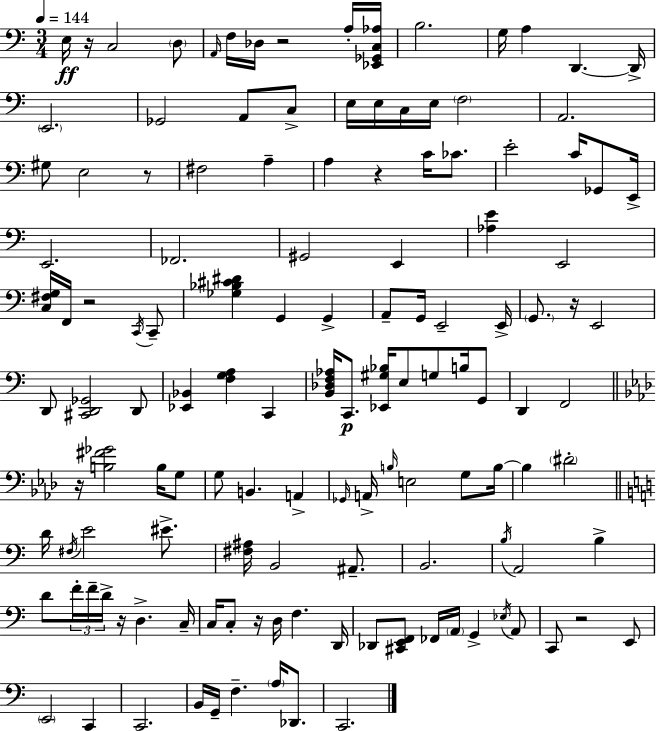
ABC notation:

X:1
T:
M:3/4
L:1/8
Q:1/4=144
K:C clef=bass
!ff!E,/2 z/2 C,4 D, | {A,,/2} F,/2 _D,/2 z4 .A,/2 [_E,,_G,,C,_A,]/2 | B,6 | G,/2 A,2 D,,3- !accent!D,,/2 |
E,,6 | _G,,4 A,, !accent!C, | E,/2 E,/2 C,/2 E,/2 F,4 | A,,6 |
^G, E,4 z | ^F,4 !tenuto!A,2 | A,2 z2 C/2 _C3/2 | .E4 C/2 _G,, !accent!E,,/2 |
E,,6 | _F,,6 | ^G,,4 E,,2 | [_A,E]2 E,,4 |
[C,^F,G,]/2 =F,,/2 z4 {/C,,/2} !tenuto!C,, | [_G,_B,^C^D]2 =G,,2 !accent!=G,,2 | !tenuto!A,, G,,/2 !tenuto!E,,4 !accent!E,,/2 | G,,3/2 z/2 E,,4 |
D,, [^C,,D,,_G,,]4 D,, | [_E,,_B,,]2 [F,G,A,]2 C,,2 | [B,,_D,F,_A,]/2 !p!C,,3/2 [_E,,^G,_B,]/2 =E, =G, =B,/2 =G,, | D,,2 F,,4 ||
K:Ab clef=bass
z/2 [=B,^F_G]4 =B,/2 =G, | G, =B,,3 !accent!=A,,2 | {_G,,/2} !accent!=A,,/2 {=B,/2} =E,4 =G, =B,/2- | =B,2 .^D4 ||
K:C clef=bass
D/2 {/^F,/2} E4 !accent!^E3/2 | [^F,^A,]/2 B,,4 !tenuto!^A,,3/2 | B,,6 | {/B,/2} A,,4 !accent!B,2 |
D (3.F/2 !tenuto!F/2 !accent!D/2 z/2 !accent!D,3 !tenuto!C,/2 | C,/2 .C, z/2 D,/2 F,3 D,,/2 | _D,, [^C,,E,,F,,] _F,,/2 A,,/2 !accent!G,,2 {/_E,/2} A,, | C,, z4 E,, |
E,,4 C,,2 | C,,6 | B,,/2 !tenuto!G,,/2 !tenuto!F,3 A,/2 _D,,3/2 | C,,6 |]